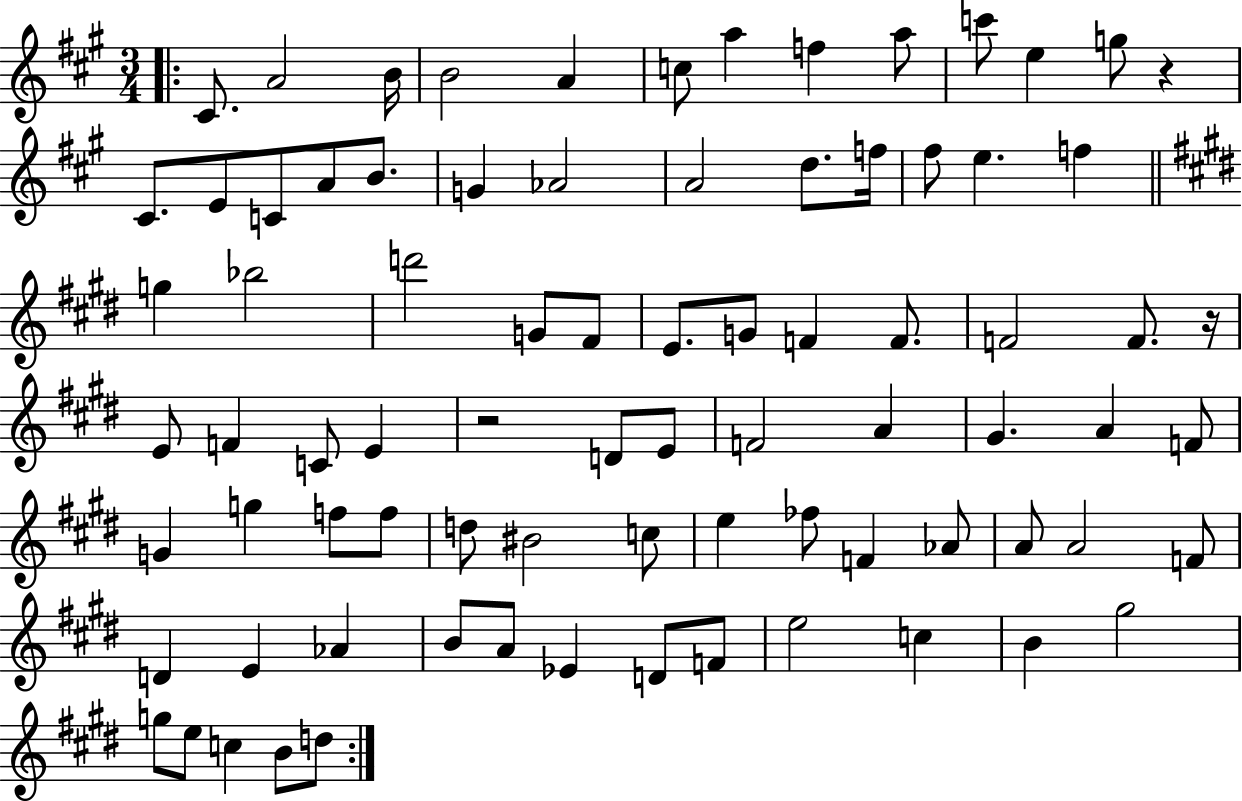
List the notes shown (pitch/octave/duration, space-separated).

C#4/e. A4/h B4/s B4/h A4/q C5/e A5/q F5/q A5/e C6/e E5/q G5/e R/q C#4/e. E4/e C4/e A4/e B4/e. G4/q Ab4/h A4/h D5/e. F5/s F#5/e E5/q. F5/q G5/q Bb5/h D6/h G4/e F#4/e E4/e. G4/e F4/q F4/e. F4/h F4/e. R/s E4/e F4/q C4/e E4/q R/h D4/e E4/e F4/h A4/q G#4/q. A4/q F4/e G4/q G5/q F5/e F5/e D5/e B#4/h C5/e E5/q Fb5/e F4/q Ab4/e A4/e A4/h F4/e D4/q E4/q Ab4/q B4/e A4/e Eb4/q D4/e F4/e E5/h C5/q B4/q G#5/h G5/e E5/e C5/q B4/e D5/e